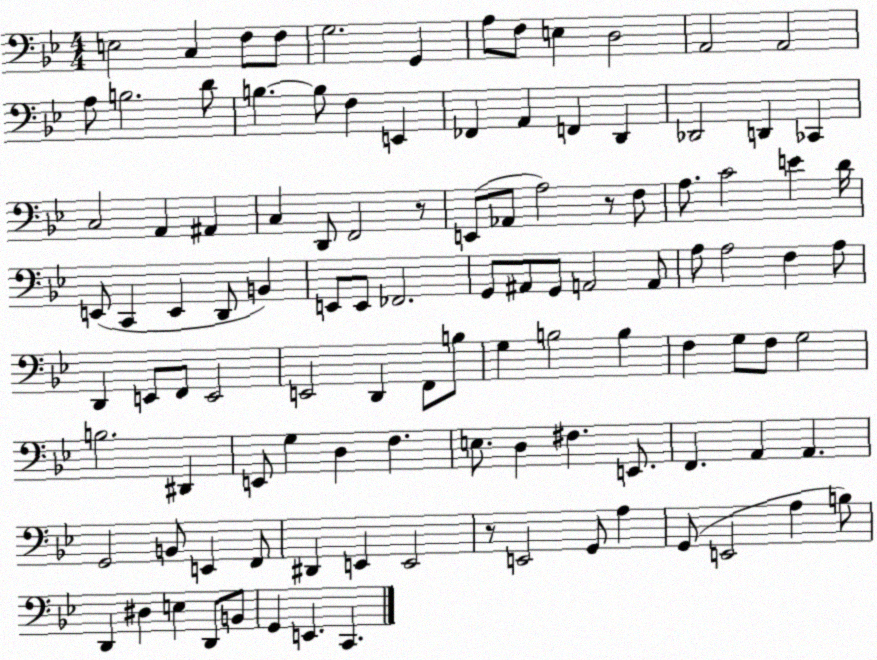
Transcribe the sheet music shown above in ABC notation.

X:1
T:
M:4/4
L:1/8
K:Bb clef=bass
=E,4 C,2 F, F, | G,6 G,,2 | A, F, =E,2 D,4 | A,,4 A,,4 |
A, =B,6 D | =B,3- =B, F,2 =E,,2 | _F,,2 A,,2 =F,,2 D,,2 | _D,,4 =D,,2 _C,,2 |
C,4 A,,2 ^A,,2 | C,2 D,, F,,4 z | (=E,, _A,, =A,4) z F, | A,3/2 C4 =E2 D/2 |
(=E,, C,,2 =E,,2 D,, =B,,2) | =E,, =E,, _F,,6 | G,, ^A,, G,, =A,,4 =A,, | A, A,4 F,2 A, |
D,,2 =E,, F,, =E,,4 | =E,,4 D,,2 F,, =B, | G,2 =B,4 =B,2 | F,2 G, F, G,4 |
=B,6 ^D,,2 | =E,, G,2 D,2 F,3 | =E,3/2 D,2 ^F,3 =E,,3/2 | F,,3 A,,2 A,,3 |
G,,4 =B,, =E,,2 F,, | ^D,,2 =E,,2 =E,,4 | z =E,,4 G,, A,2 | (G,, =E,,4 A,2 =B,) |
D,,2 ^D,2 =E,2 =D,, =B,, | G,,2 =E,,3 C,,3 |]